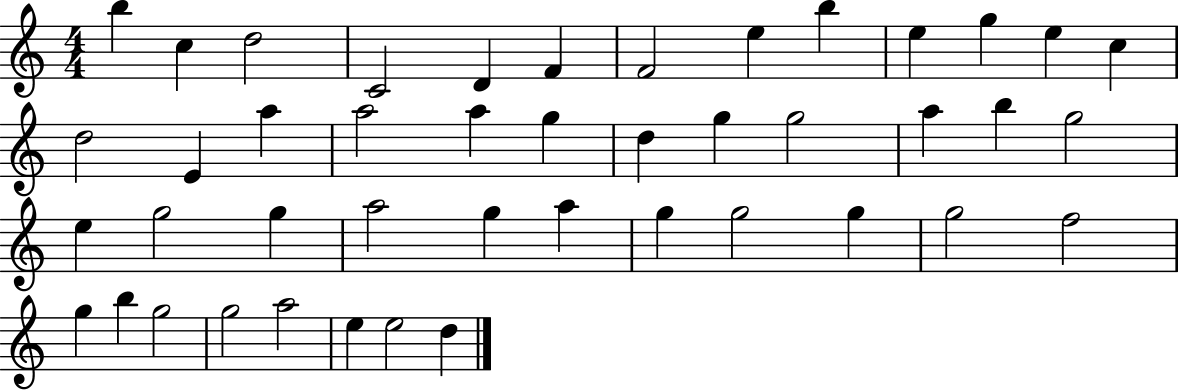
X:1
T:
M:4/4
L:1/8
K:C
b2 c2 d4 | C4 D2 F2 | F4 e2 b2 | e2 g2 e2 c2 |
d4 E2 a2 | a4 a2 g2 | d2 g2 g4 | a2 b2 g4 |
e2 g4 g2 | a4 g2 a2 | g2 g4 g2 | g4 f4 |
g2 b2 g4 | g4 a4 | e2 e4 d2 |]